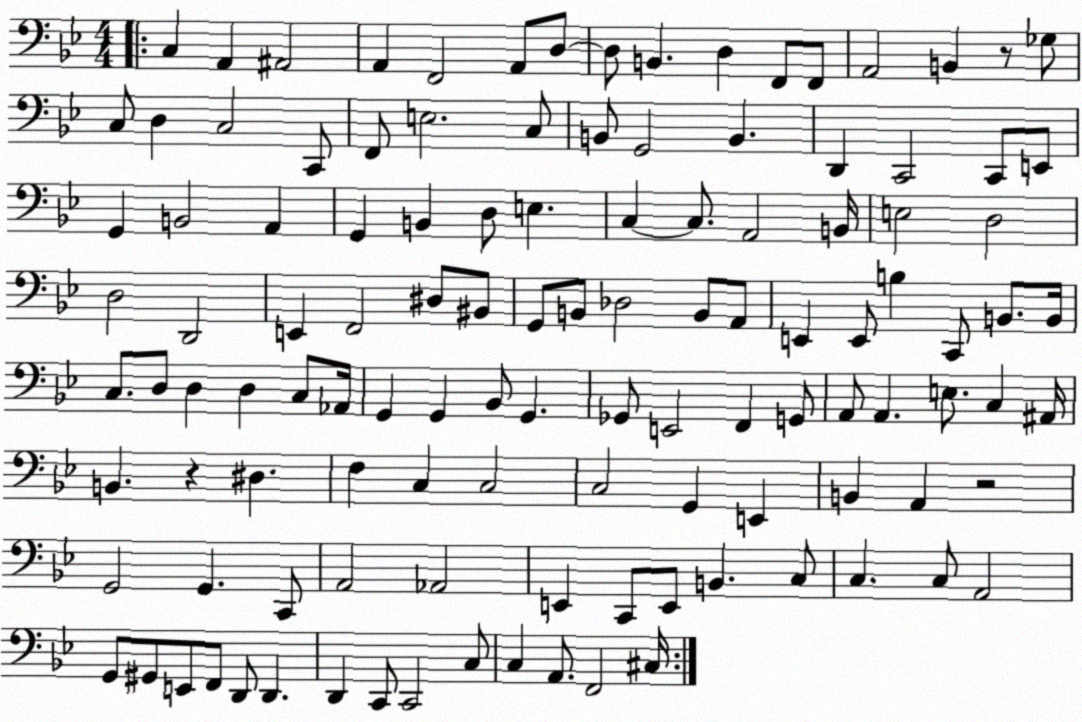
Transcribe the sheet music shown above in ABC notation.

X:1
T:
M:4/4
L:1/8
K:Bb clef=bass
|: C,2 A,,2 ^A,,4 | A,,2 F,,4 A,, D,- | D, =B,,3 D,2 F,, F,, | A,,4 =B,,2 z _G, |
C, D,2 C,4 C,, | F,, =E,6 C, | =B,, G,,4 =B,,3 | D,,2 C,,4 C,, =E,, |
G,,2 =B,,4 A,,2 | G,,2 =B,,2 D, =E,3 | C,2- C,3/2 A,,4 =B,,/2 | =E,4 D,4 |
D,4 D,,4 | =E,,2 F,,4 ^D, ^B,, | G,, =B,, _D,4 =B,, A,, | =E,,2 =E,, =B,2 C,, =B,,3/2 =B,,/2 |
C,3/2 D, D,2 D,2 C, _A,,/2 | G,,2 G,,2 B,, G,,3 | _G,, =E,,4 F,,2 =G,, | A,, A,,3 =E,3/2 C,2 ^A,,/2 |
=B,,3 z2 ^D,3 | F,2 C,2 C,4 | C,4 G,,2 =E,,2 | =B,,2 A,,2 z4 |
G,,4 G,,3 C,, | A,,4 _A,,4 | =E,,2 C,, =E,, =B,,3 C, | C,3 C, A,,4 |
G,, ^G,, =E,, F,, D,, D,,3 | D,,2 C,, C,,4 C, | C,2 A,,3/2 F,,4 ^C,/2 :|